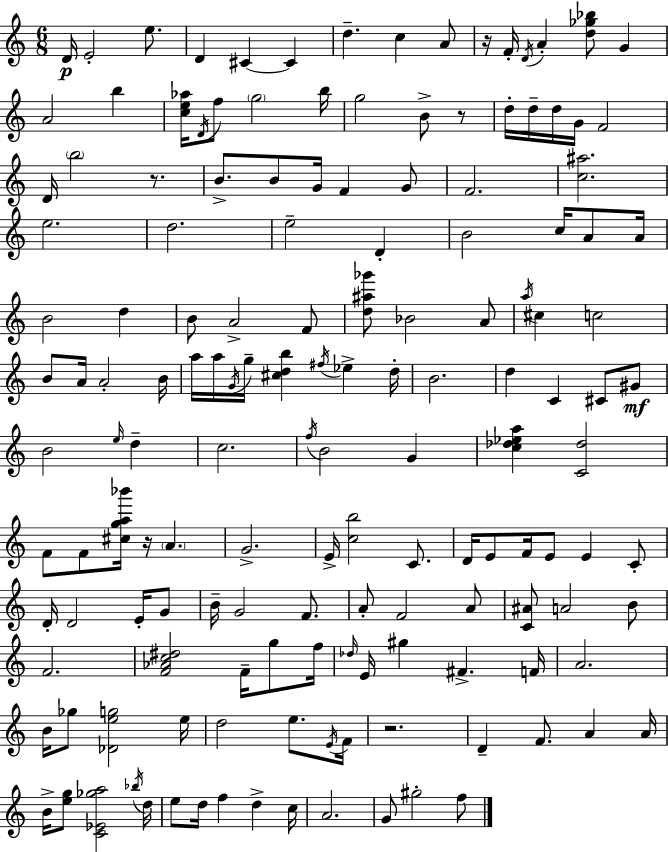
D4/s E4/h E5/e. D4/q C#4/q C#4/q D5/q. C5/q A4/e R/s F4/s {D4/s} A4/q [D5,Gb5,Bb5]/e G4/q A4/h B5/q [C5,E5,Ab5]/s {D4/s} F5/e G5/h B5/s G5/h B4/e R/e D5/s D5/s D5/s G4/s F4/h D4/s B5/h R/e. B4/e. B4/e G4/s F4/q G4/e F4/h. [C5,A#5]/h. E5/h. D5/h. E5/h D4/q B4/h C5/s A4/e A4/s B4/h D5/q B4/e A4/h F4/e [D5,A#5,Gb6]/e Bb4/h A4/e {A5/s} C#5/q C5/h B4/e A4/s A4/h B4/s A5/s A5/s {G4/s} G5/s [C#5,D5,B5]/q {F#5/s} Eb5/q D5/s B4/h. D5/q C4/q C#4/e G#4/e B4/h {E5/s} D5/q C5/h. {F5/s} B4/h G4/q [C5,Db5,Eb5,A5]/q [C4,Db5]/h F4/e F4/e [C#5,G5,A5,Bb6]/s R/s A4/q. G4/h. E4/s [C5,B5]/h C4/e. D4/s E4/e F4/s E4/e E4/q C4/e D4/s D4/h E4/s G4/e B4/s G4/h F4/e. A4/e F4/h A4/e [C4,A#4]/e A4/h B4/e F4/h. [F4,Ab4,C5,D#5]/h F4/s G5/e F5/s {Db5/s} E4/s G#5/q F#4/q. F4/s A4/h. B4/s Gb5/e [Db4,E5,G5]/h E5/s D5/h E5/e. {E4/s} F4/s R/h. D4/q F4/e. A4/q A4/s B4/s [E5,G5]/e [C4,Eb4,Gb5,A5]/h {Bb5/s} D5/s E5/e D5/s F5/q D5/q C5/s A4/h. G4/e G#5/h F5/e